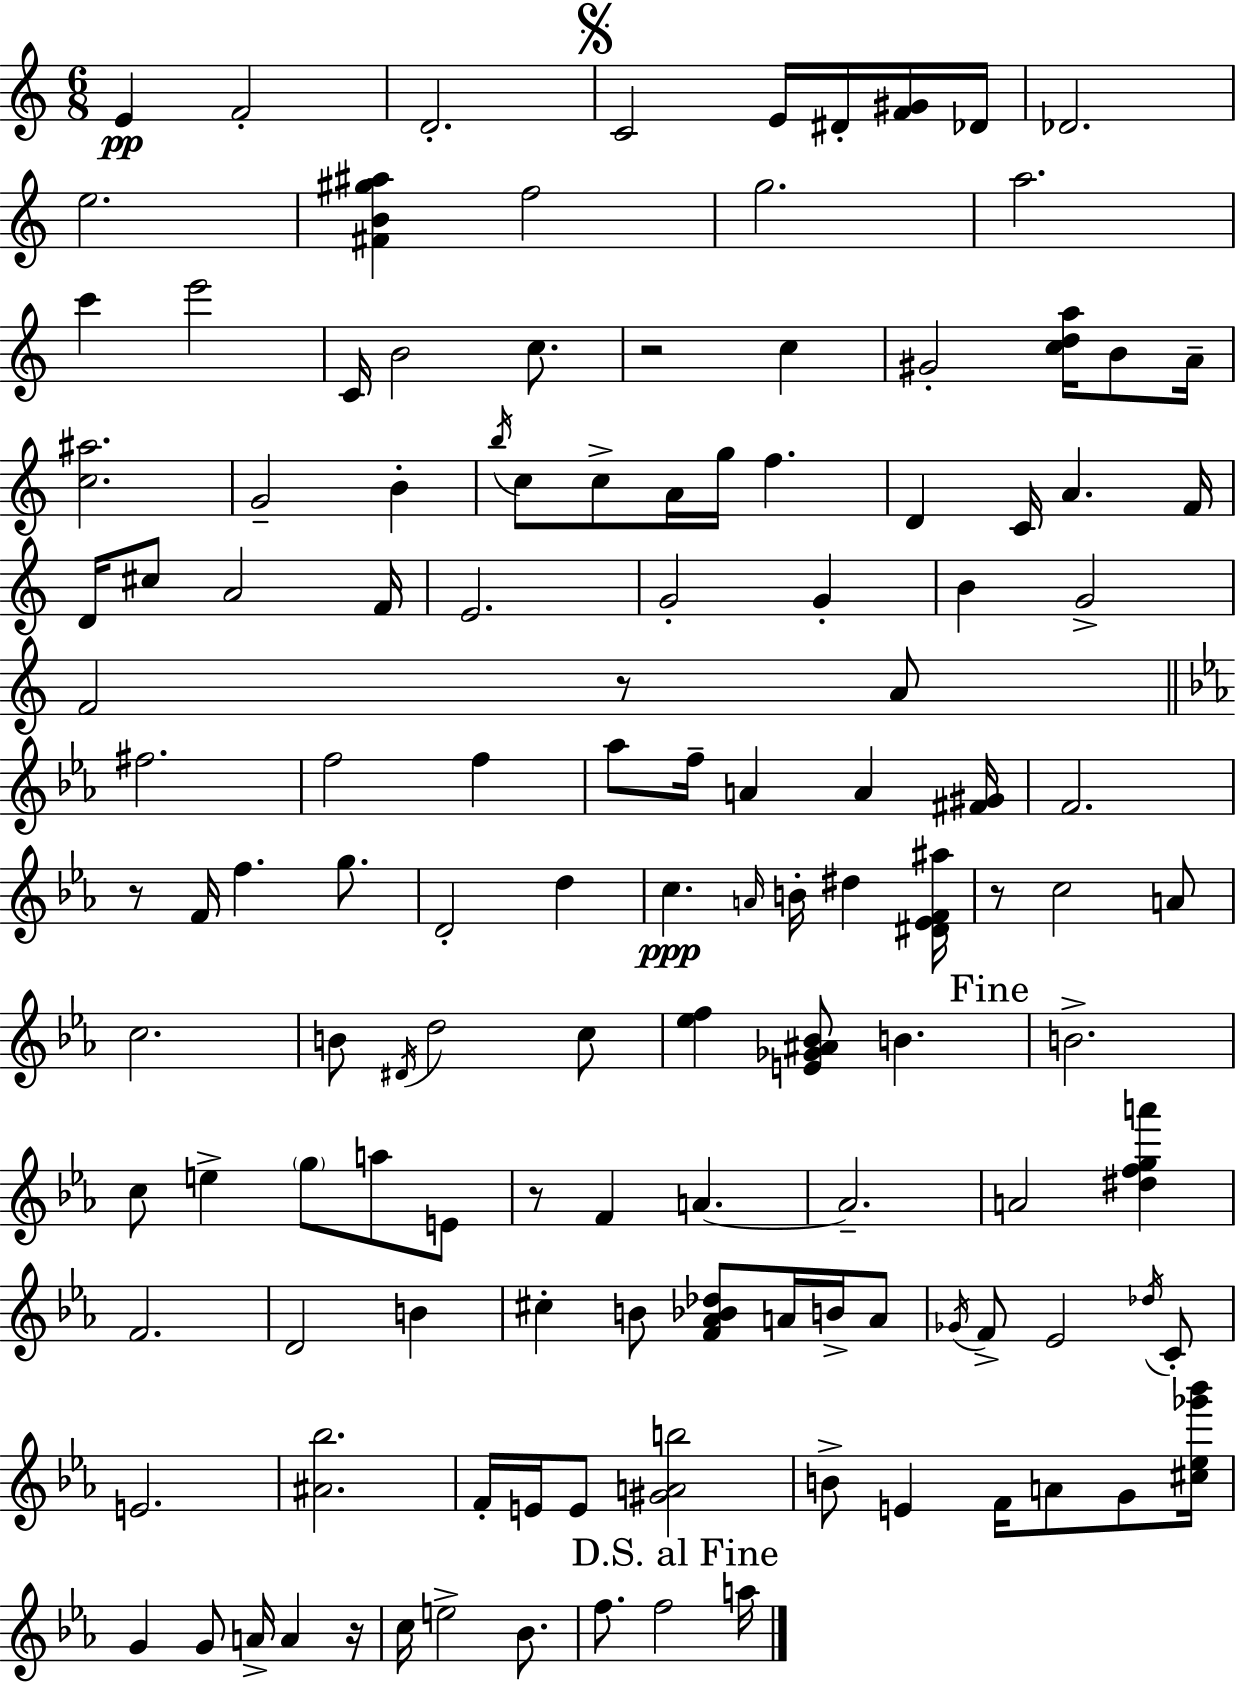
{
  \clef treble
  \numericTimeSignature
  \time 6/8
  \key c \major
  e'4\pp f'2-. | d'2.-. | \mark \markup { \musicglyph "scripts.segno" } c'2 e'16 dis'16-. <f' gis'>16 des'16 | des'2. | \break e''2. | <fis' b' gis'' ais''>4 f''2 | g''2. | a''2. | \break c'''4 e'''2 | c'16 b'2 c''8. | r2 c''4 | gis'2-. <c'' d'' a''>16 b'8 a'16-- | \break <c'' ais''>2. | g'2-- b'4-. | \acciaccatura { b''16 } c''8 c''8-> a'16 g''16 f''4. | d'4 c'16 a'4. f'16 | \break d'16 cis''8 a'2 f'16 | e'2. | g'2-. g'4-. | b'4 g'2-> | \break f'2 r8 a'8 | \bar "||" \break \key ees \major fis''2. | f''2 f''4 | aes''8 f''16-- a'4 a'4 <fis' gis'>16 | f'2. | \break r8 f'16 f''4. g''8. | d'2-. d''4 | c''4.\ppp \grace { a'16 } b'16-. dis''4 <dis' ees' f' ais''>16 | r8 c''2 a'8 | \break c''2. | b'8 \acciaccatura { dis'16 } d''2 c''8 | <ees'' f''>4 <e' ges' ais' bes'>8 b'4. | \once \override Score.RehearsalMark.break-visibility = #begin-of-line-invisible \once \override Score.RehearsalMark.self-alignment-X = #RIGHT \mark "Fine" b'2.-> | \break c''8 e''4-> \parenthesize g''8 a''8 e'8 | r8 f'4 a'4.~ | a'2.-- | a'2 <dis'' f'' g'' a'''>4 | \break f'2. | d'2 b'4 | cis''4-. b'8 <f' aes' bes' des''>8 a'16 b'16-> a'8 | \acciaccatura { ges'16 } f'8-> ees'2 \acciaccatura { des''16 } c'8-. | \break e'2. | <ais' bes''>2. | f'16-. e'16 e'8 <gis' a' b''>2 | b'8-> e'4 f'16 a'8 g'8 <cis'' ees'' ges''' bes'''>16 | \break g'4 g'8 a'16-> a'4 r16 | c''16 e''2-> bes'8. | f''8. f''2 a''16 | \once \override Score.RehearsalMark.break-visibility = #begin-of-line-invisible \once \override Score.RehearsalMark.self-alignment-X = #RIGHT \mark "D.S. al Fine" \bar "|."
}